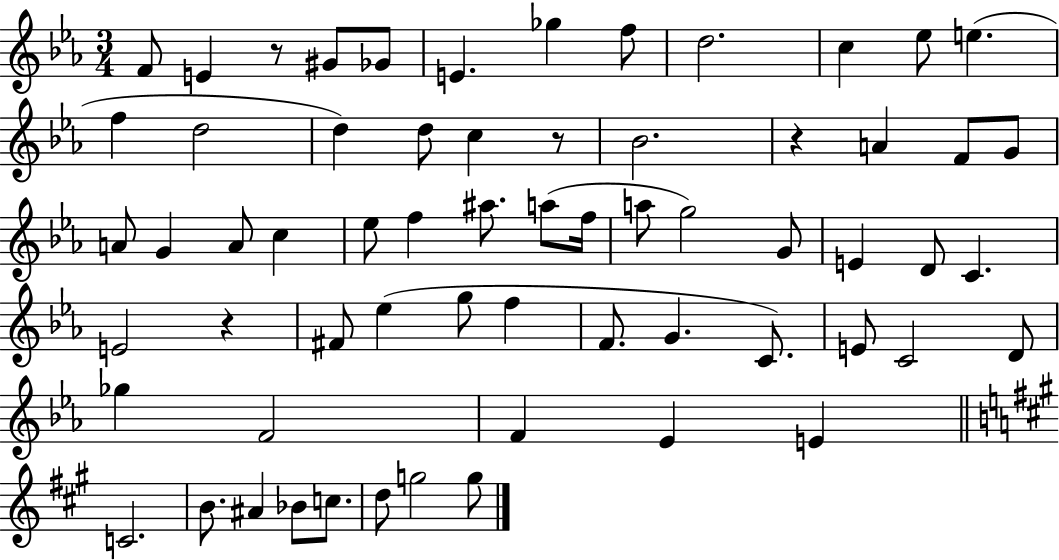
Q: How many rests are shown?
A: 4